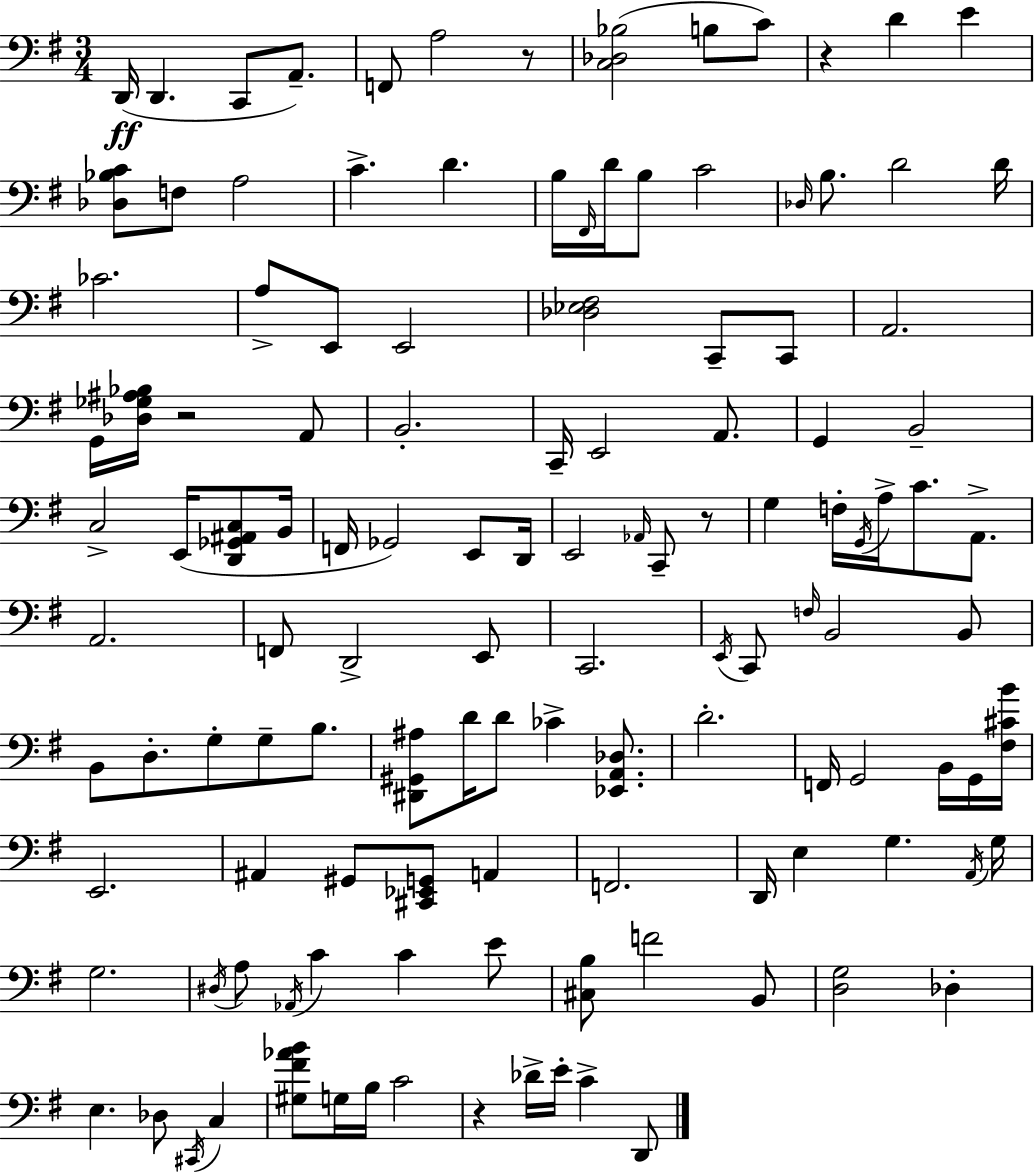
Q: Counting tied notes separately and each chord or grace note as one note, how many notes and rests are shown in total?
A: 125